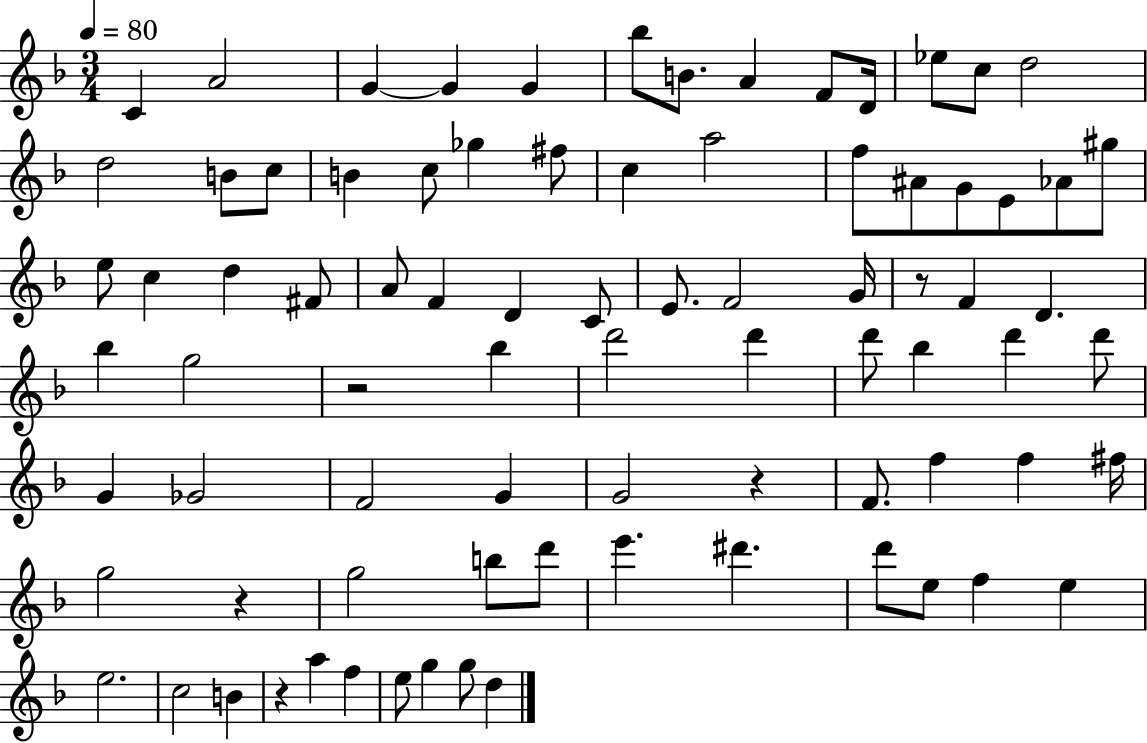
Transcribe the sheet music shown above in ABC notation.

X:1
T:
M:3/4
L:1/8
Q:1/4=80
K:F
C2 A4 | G2- G2 G2 | b =B3/2 A2 F D/2 | _e c d4 |
d4 =B c | =B2 c _g2 ^f | c2 a4 | f ^A G E _A ^g |
e c2 d2 ^F | A F2 D2 C | E3/2 F4 G/2 | z F2 D3 |
b2 g4 | z4 b2 | d'4 d'2 | d' b2 d'2 d' |
G2 _G4 | F4 G2 | G4 z2 | F3/2 f2 f2 ^f/2 |
g4 z2 | g4 =b d' | e'3 ^d'3 | d' e f2 e2 |
e6 | c4 =B2 | z2 a2 f2 | e g2 g d2 |]